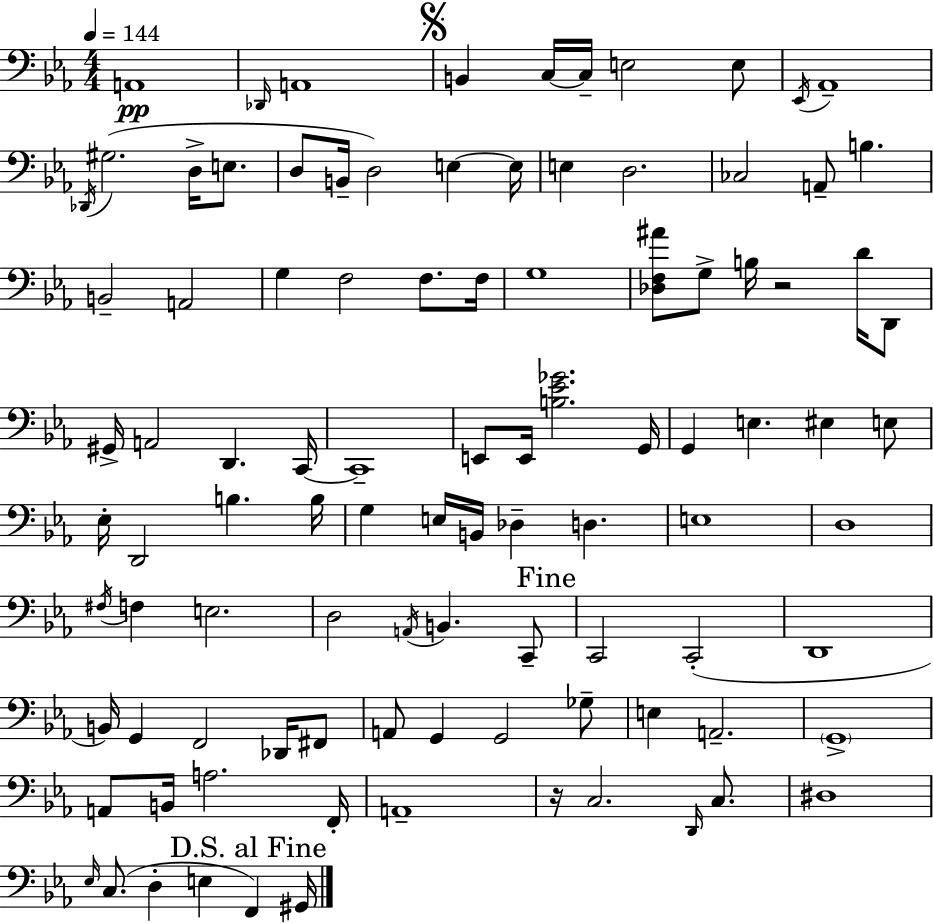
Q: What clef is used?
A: bass